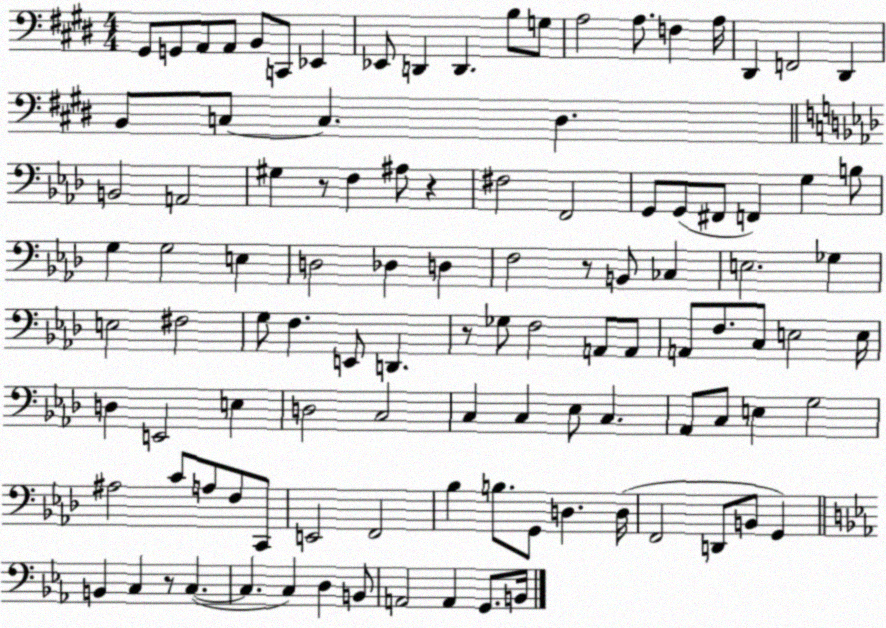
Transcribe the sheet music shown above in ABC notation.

X:1
T:
M:4/4
L:1/8
K:E clef=bass
G,, =G,, A,, A,, B,, =C,, _E,,2 | _E,, =D,,2 =D,,3 B, =G, | A,4 A,3/2 =F,2 A,/2 | D,,2 =F,,4 D,,2 |
B,, =C,- =C,3 D,3 ||
K:Ab clef=bass
=B,,4 =A,,4 | ^G,2 z F,2 ^A, z2 | ^F,4 =F,,4 | G,, (G,, ^F,, =F,,2) G,2 =B, |
G,2 G,4 =E,2 | =D,4 _D,2 =D,2 | F,4 z =B,, _C,2 | =E,6 _G,2 |
=E,4 ^F,4 | G, F,3 =E,, =D,,3 | z _G, F,4 =A,, =A,, | =A,, F,3/2 C, =E,4 =E,/2 |
=D,2 =E,,4 =E,2 | =D,4 C,4 | C,2 C,2 E, C,3 | A,, C, =E,2 G,4 |
^A,4 C =A, F, C,, | =E,,4 F,,4 | B,2 =B,3/2 G,, =D,3 (=D,/2 | F,,4 =D,, =B,, G,,2) ||
K:Cm clef=bass
=B,,2 C,2 z (C,3- | C,3 C,2) D,2 =B,, | =A,,4 =A,,2 G,,3/2 =B,,/2 |]